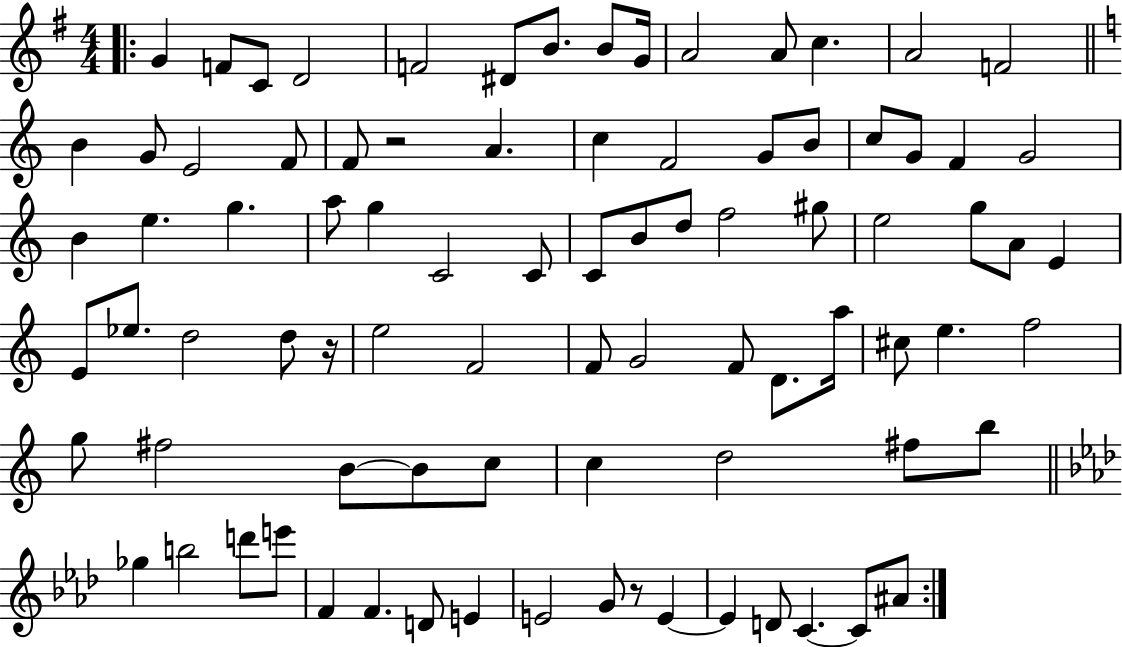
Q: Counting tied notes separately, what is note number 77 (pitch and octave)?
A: G4